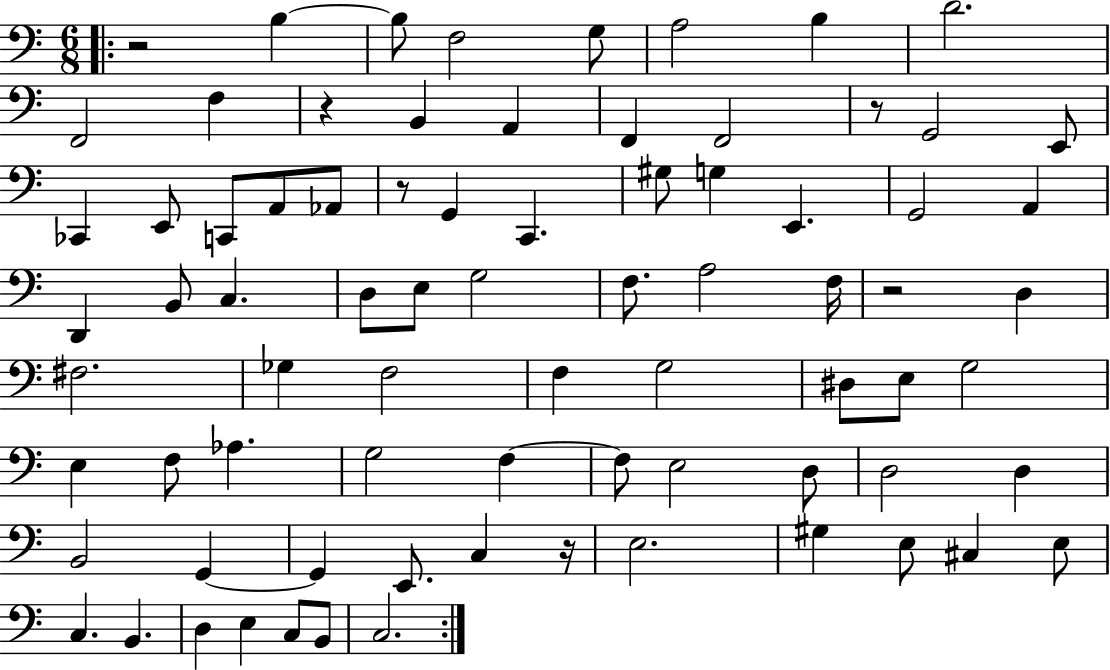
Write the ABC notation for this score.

X:1
T:
M:6/8
L:1/8
K:C clef=bass
|: z4 B,2- | B, F,4 G, | A,4 B,2 | D6 |
F,,4 F,2 | z2 B,,2 A,,2 | F,,2 F,,4 | z G,,4 E,, |
_C,,2 E,, =C,, A,, _A,, | z G,,2 C,,3 | ^G, =G,2 E,,3 | G,,4 A,,2 |
D,,2 B,, C,3 | D, E, G,4 | F,3/2 A,4 F,/2 | z4 D,2 |
^F,6 | _G,2 F,4 | F,2 G,4 | ^D, E, G,4 |
E,2 F, _A,3 | G,4 F,2- | F, E,4 D, | D,4 D,2 |
B,,4 G,,2- | G,,2 E,,3/2 C,2 z/2 | E,6 | ^G,2 E, ^C,2 E, |
C,3 B,,3 | D,2 E,2 C, B,, | C,6 :|